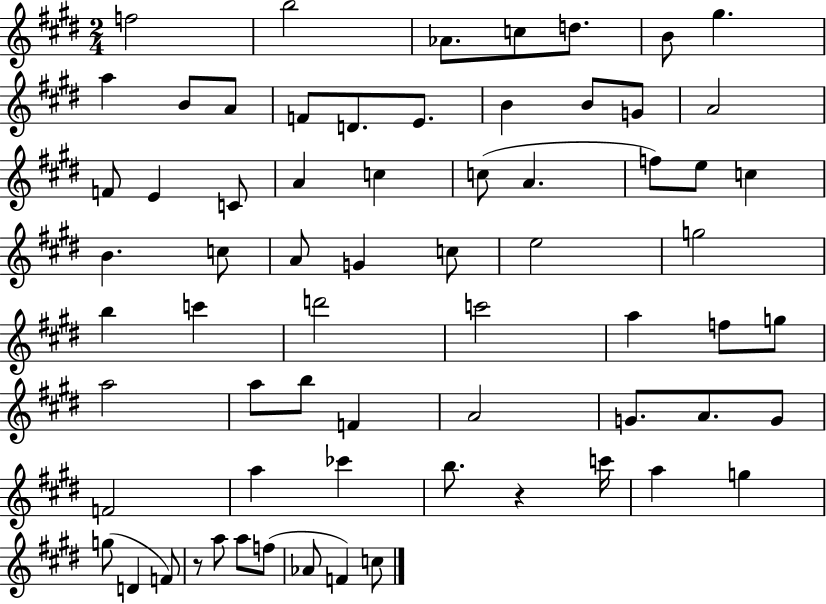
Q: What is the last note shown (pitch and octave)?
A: C5